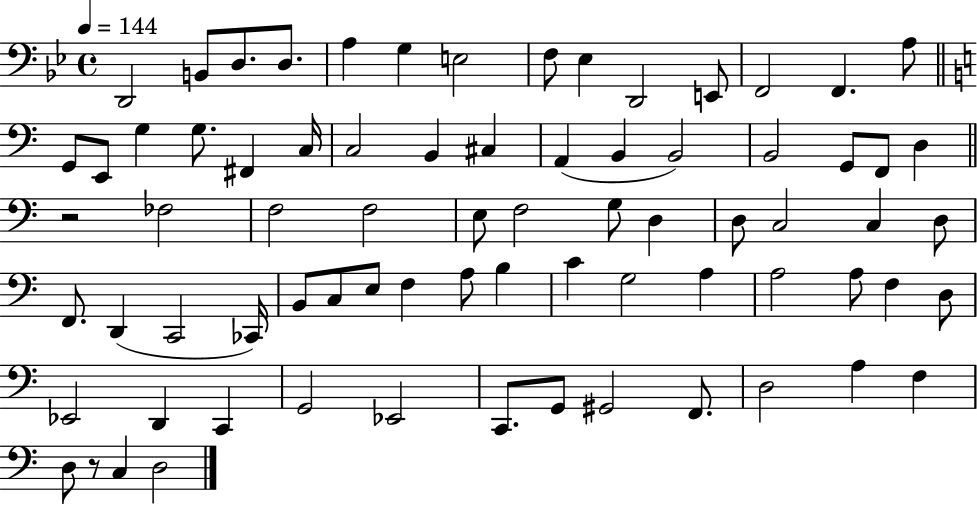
{
  \clef bass
  \time 4/4
  \defaultTimeSignature
  \key bes \major
  \tempo 4 = 144
  d,2 b,8 d8. d8. | a4 g4 e2 | f8 ees4 d,2 e,8 | f,2 f,4. a8 | \break \bar "||" \break \key a \minor g,8 e,8 g4 g8. fis,4 c16 | c2 b,4 cis4 | a,4( b,4 b,2) | b,2 g,8 f,8 d4 | \break \bar "||" \break \key c \major r2 fes2 | f2 f2 | e8 f2 g8 d4 | d8 c2 c4 d8 | \break f,8. d,4( c,2 ces,16) | b,8 c8 e8 f4 a8 b4 | c'4 g2 a4 | a2 a8 f4 d8 | \break ees,2 d,4 c,4 | g,2 ees,2 | c,8. g,8 gis,2 f,8. | d2 a4 f4 | \break d8 r8 c4 d2 | \bar "|."
}